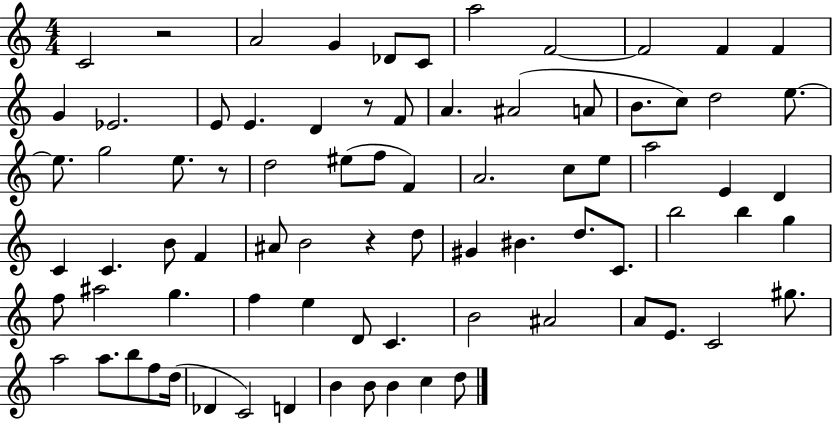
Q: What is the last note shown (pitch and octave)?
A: D5